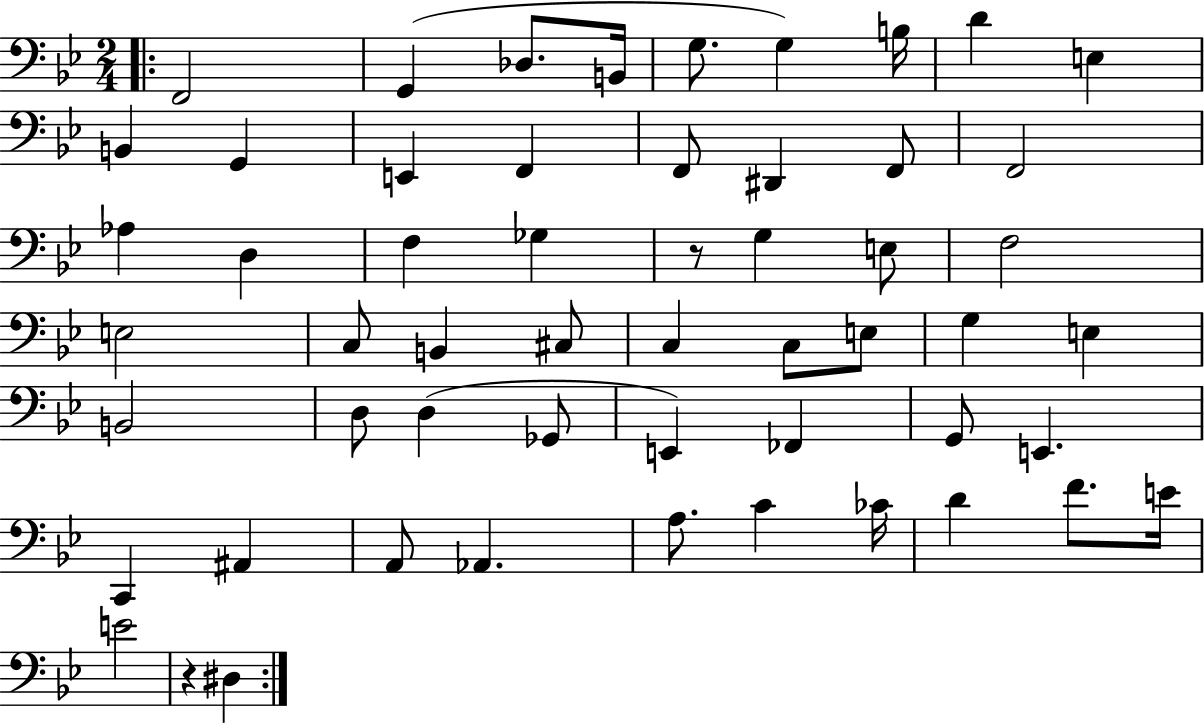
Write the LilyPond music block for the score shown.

{
  \clef bass
  \numericTimeSignature
  \time 2/4
  \key bes \major
  \repeat volta 2 { \bar ".|:" f,2 | g,4( des8. b,16 | g8. g4) b16 | d'4 e4 | \break b,4 g,4 | e,4 f,4 | f,8 dis,4 f,8 | f,2 | \break aes4 d4 | f4 ges4 | r8 g4 e8 | f2 | \break e2 | c8 b,4 cis8 | c4 c8 e8 | g4 e4 | \break b,2 | d8 d4( ges,8 | e,4) fes,4 | g,8 e,4. | \break c,4 ais,4 | a,8 aes,4. | a8. c'4 ces'16 | d'4 f'8. e'16 | \break e'2 | r4 dis4 | }
}